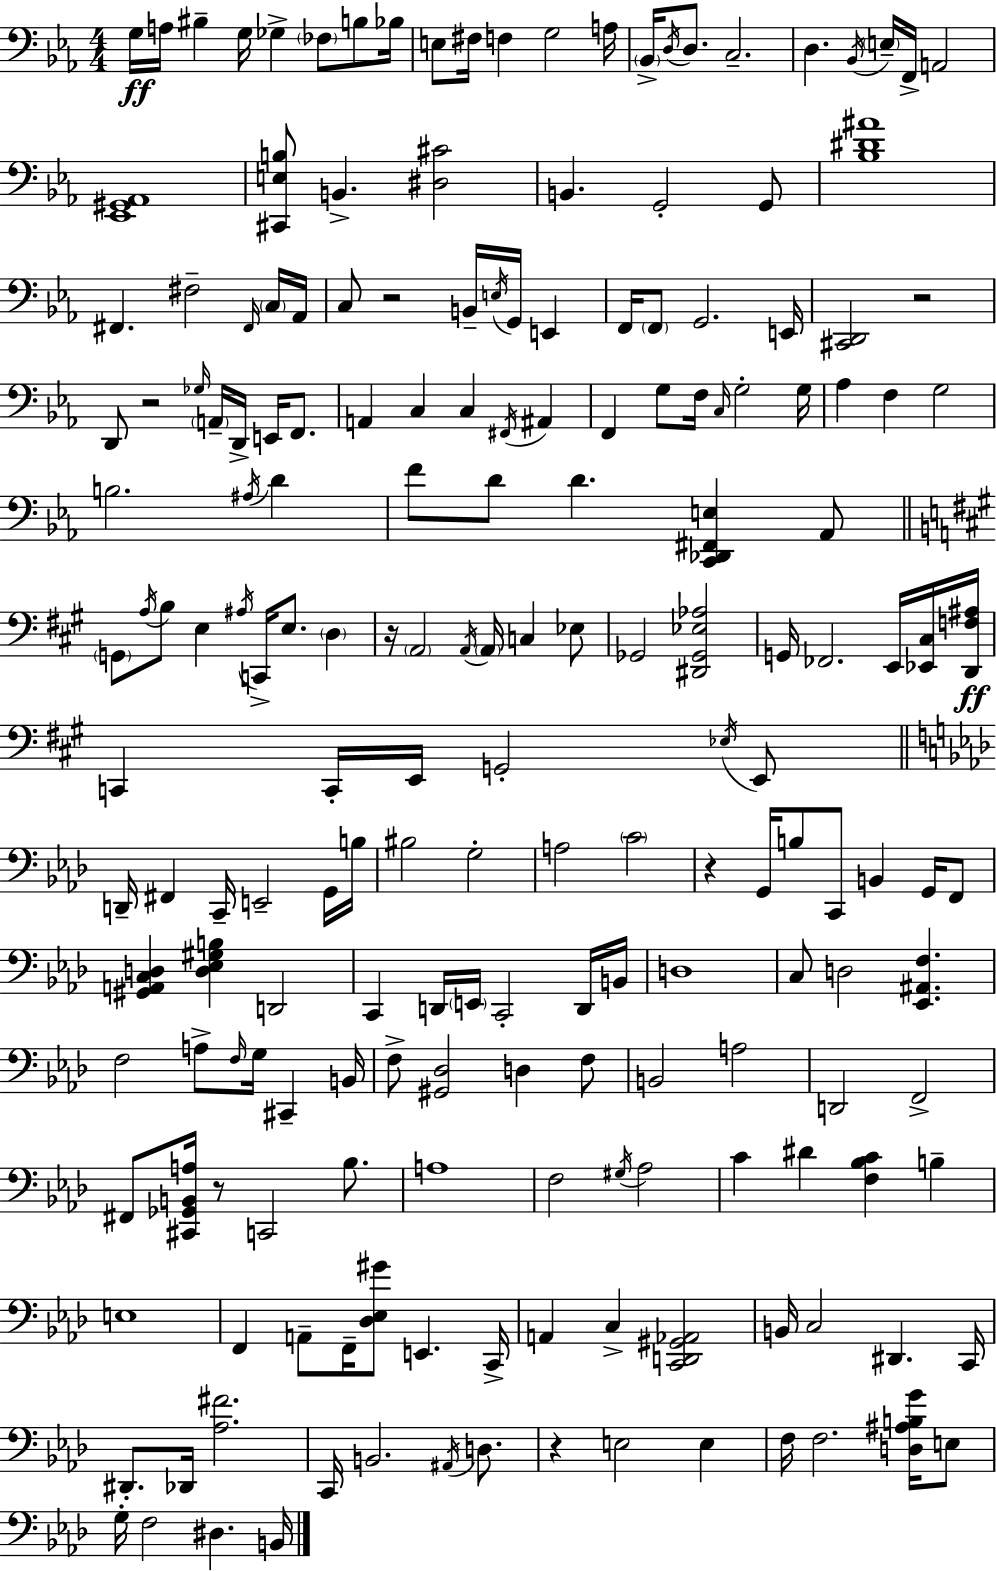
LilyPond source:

{
  \clef bass
  \numericTimeSignature
  \time 4/4
  \key ees \major
  g16\ff a16 bis4-- g16 ges4-> \parenthesize fes8 b8 bes16 | e8 fis16 f4 g2 a16 | \parenthesize bes,16-> \acciaccatura { d16 } d8. c2.-- | d4. \acciaccatura { bes,16 } \parenthesize e16-- f,16-> a,2 | \break <ees, gis, aes,>1 | <cis, e b>8 b,4.-> <dis cis'>2 | b,4. g,2-. g,8 | <bes dis' ais'>1 | \break fis,4. fis2-- \grace { fis,16 } \parenthesize c16 aes,16 | c8 r2 b,16-- \acciaccatura { e16 } g,16 e,4 | f,16 \parenthesize f,8 g,2. e,16 | <cis, d,>2 r2 | \break d,8 r2 \grace { ges16 } \parenthesize a,16-- d,16-> e,16 f,8. | a,4 c4 c4 \acciaccatura { fis,16 } ais,4 | f,4 g8 f16 \grace { c16 } g2-. g16 | aes4 f4 g2 | \break b2. \acciaccatura { ais16 } d'4 | f'8 d'8 d'4. <c, des, fis, e>4 aes,8 | \bar "||" \break \key a \major \parenthesize g,8 \acciaccatura { a16 } b8 e4 \acciaccatura { ais16 } c,16-> e8. \parenthesize d4 | r16 \parenthesize a,2 \acciaccatura { a,16 } \parenthesize a,16 c4 ees8 | ges,2 <dis, ges, ees aes>2 | g,16 fes,2. e,16 <ees, cis>16 <d, f ais>16\ff | \break c,4 c,16-. e,16 g,2-. \acciaccatura { ees16 } e,8 | \bar "||" \break \key aes \major d,16-- fis,4 c,16-- e,2-- g,16 b16 | bis2 g2-. | a2 \parenthesize c'2 | r4 g,16 b8 c,8 b,4 g,16 f,8 | \break <gis, a, c d>4 <d ees gis b>4 d,2 | c,4 d,16 \parenthesize e,16 c,2-. d,16 b,16 | d1 | c8 d2 <ees, ais, f>4. | \break f2 a8-> \grace { f16 } g16 cis,4-- b,16 | f8-> <gis, des>2 d4 f8 | b,2 a2 | d,2 f,2-> | \break fis,8 <cis, ges, b, a>16 r8 c,2 bes8. | a1 | f2 \acciaccatura { gis16 } aes2 | c'4 dis'4 <f bes c'>4 b4-- | \break e1 | f,4 a,8-- f,16-- <des ees gis'>8 e,4. c,16-> | a,4 c4-> <c, d, gis, aes,>2 | b,16 c2 dis,4. c,16 | \break dis,8.-. des,16 <aes fis'>2. | c,16 b,2. \acciaccatura { ais,16 } d8. | r4 e2 e4 | f16 f2. <d ais b g'>16 e8 | \break g16-. f2 dis4. b,16 | \bar "|."
}